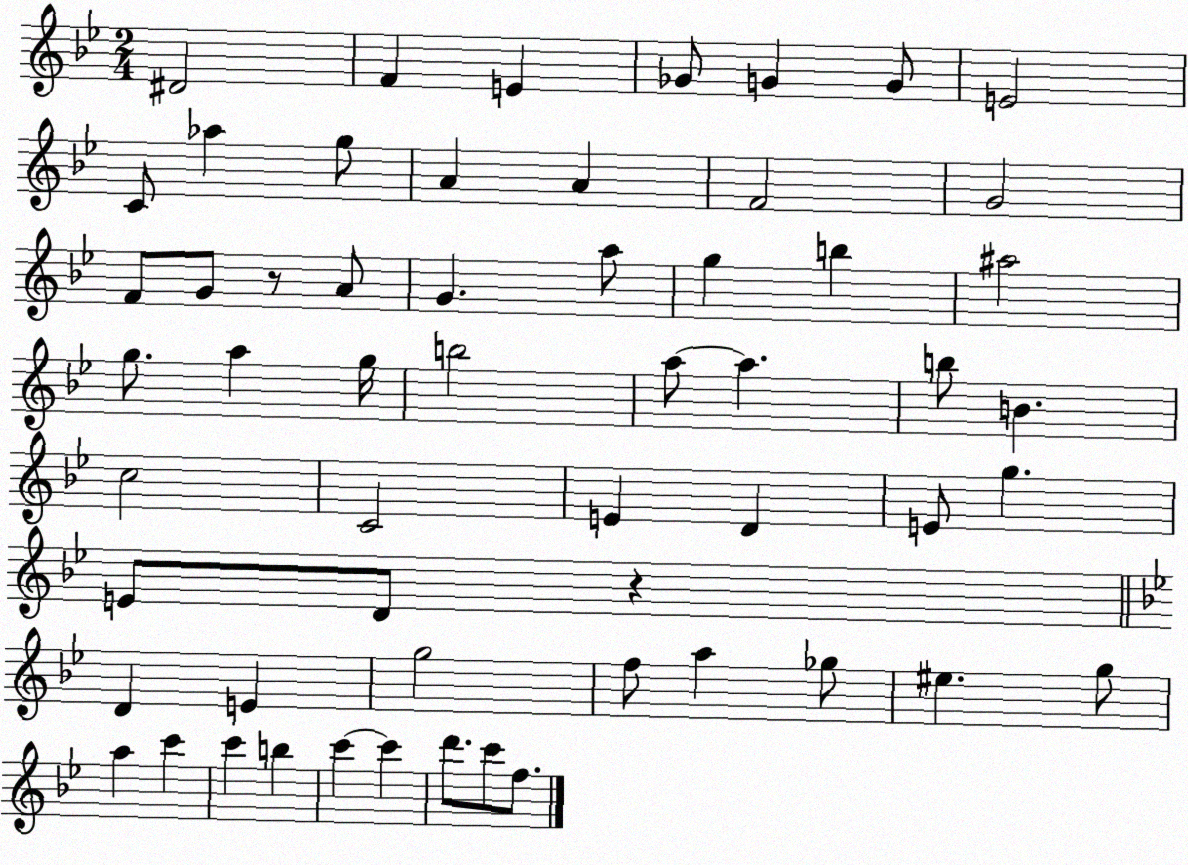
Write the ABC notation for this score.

X:1
T:
M:2/4
L:1/8
K:Bb
^D4 | F2 =E2 | _G =G2 =G | =E4 |
C _a2 g | A2 A2 | F4 | G4 |
F G z A | G3 a | g2 =b2 | ^a4 |
g3/2 a2 g/2 | =b4 | a- a3 | =b =B3 |
c4 | C4 | =E2 D2 | =E g3 |
=E D z2 ||
K:Gm
D2 =E2 | g4 | f a2 _g | ^e3 g |
a2 c'2 | c'2 =b2 | c'2- c'2 | d'3/2 c' f3/2 |]